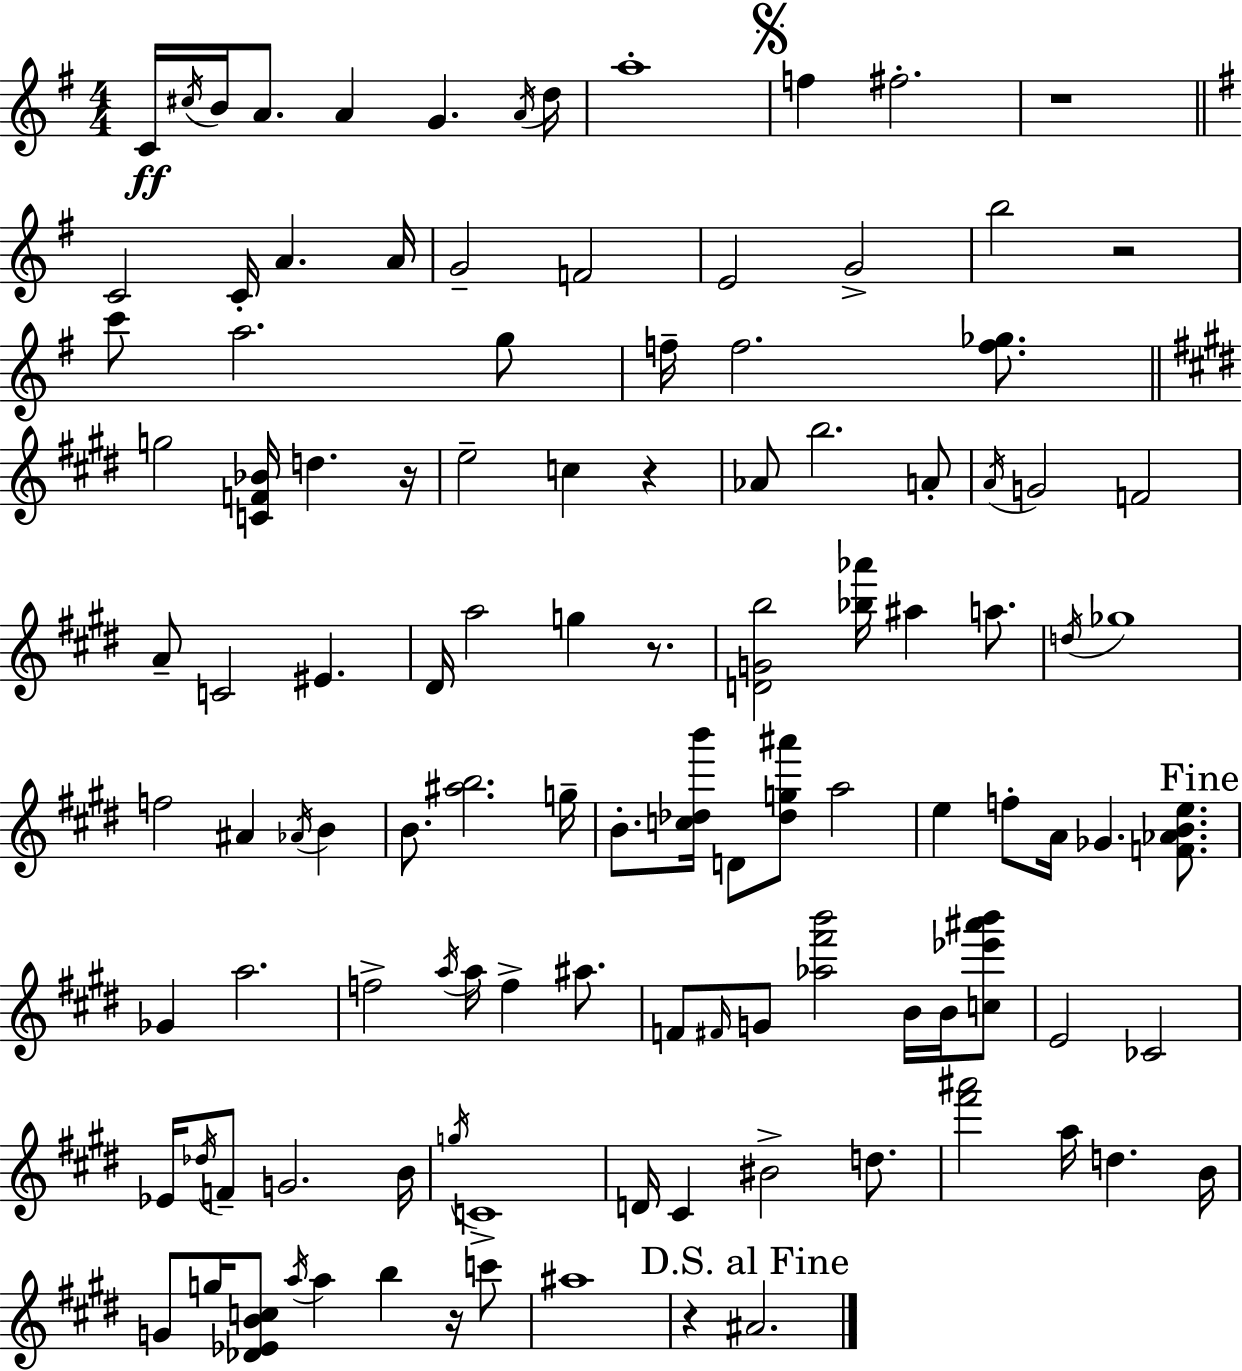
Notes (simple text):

C4/s {C#5/s} B4/s A4/e. A4/q G4/q. {A4/s} D5/s A5/w F5/q F#5/h. R/w C4/h C4/s A4/q. A4/s G4/h F4/h E4/h G4/h B5/h R/h C6/e A5/h. G5/e F5/s F5/h. [F5,Gb5]/e. G5/h [C4,F4,Bb4]/s D5/q. R/s E5/h C5/q R/q Ab4/e B5/h. A4/e {A4/s} G4/h F4/h A4/e C4/h E#4/q. D#4/s A5/h G5/q R/e. [D4,G4,B5]/h [Bb5,Ab6]/s A#5/q A5/e. {D5/s} Gb5/w F5/h A#4/q {Ab4/s} B4/q B4/e. [A#5,B5]/h. G5/s B4/e. [C5,Db5,B6]/s D4/e [Db5,G5,A#6]/e A5/h E5/q F5/e A4/s Gb4/q. [F4,Ab4,B4,E5]/e. Gb4/q A5/h. F5/h {A5/s} A5/s F5/q A#5/e. F4/e {F#4/s} G4/e [Ab5,F#6,B6]/h B4/s B4/s [C5,Eb6,A#6,B6]/e E4/h Cb4/h Eb4/s {Db5/s} F4/e G4/h. B4/s {G5/s} C4/w D4/s C#4/q B#4/h D5/e. [F#6,A#6]/h A5/s D5/q. B4/s G4/e G5/s [Db4,Eb4,B4,C5]/e {A5/s} A5/q B5/q R/s C6/e A#5/w R/q A#4/h.